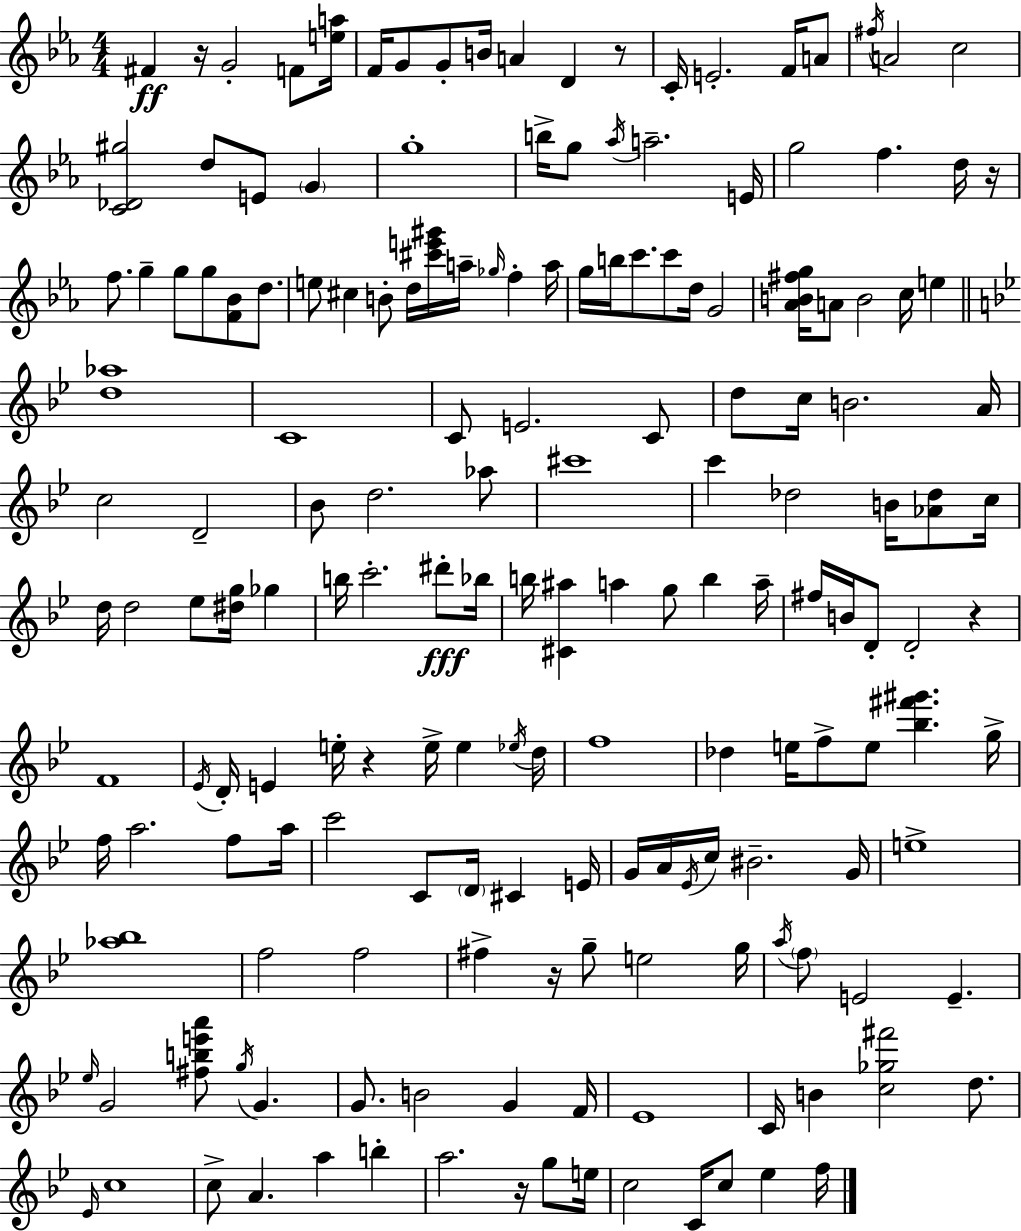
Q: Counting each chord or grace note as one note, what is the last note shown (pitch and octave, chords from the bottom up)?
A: F5